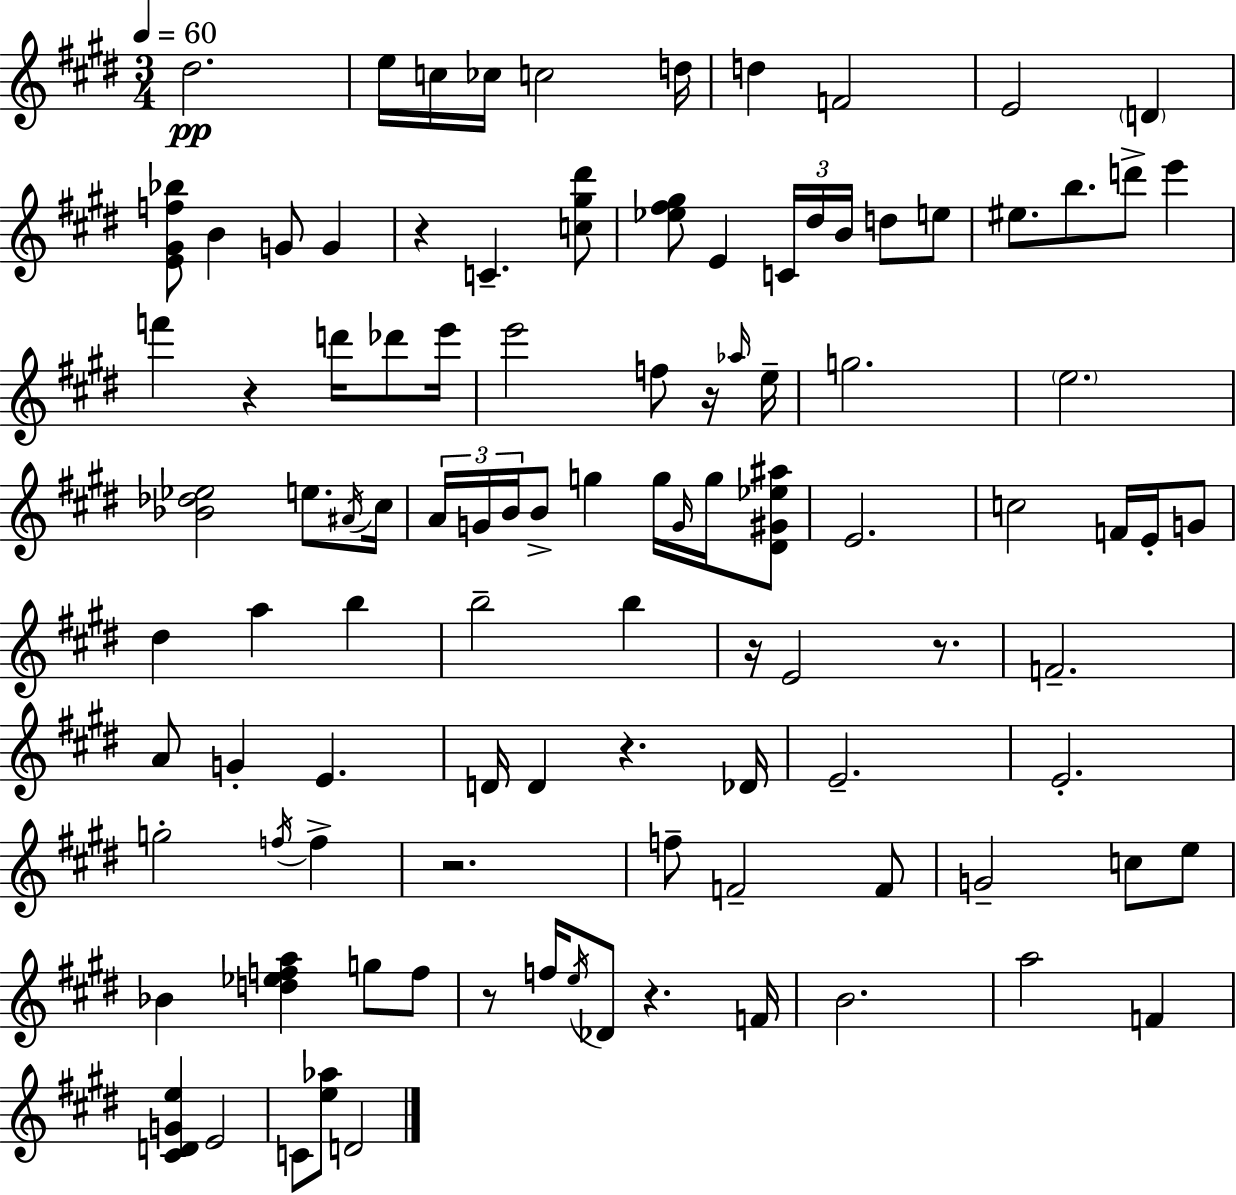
X:1
T:
M:3/4
L:1/8
Q:1/4=60
K:E
!pp!d6 | e/2 =c/2 _c/2 =c4 =d/2 | =d2 =F4 | E4 =D2 |
[EG=f_b] =B2 =G =G2 | z2 !tenuto!=C3 [=cgd'] | [_efg] =E2 (3=C/2 d/2 B/2 =d =e | ^e3/2 b3/2 !accent!=d' =e'2 |
=f'2 z2 =d'/2 _d' e'/2 | e'4 =f z/2 {_a/2} !tenuto!e/2 | =g6 | e6 |
[_B_d_e]4 =e3/2 {/^A/2} c/2 | (3A/2 =G/2 B/2 !accent!B =g2 =g/2 {=G/2} =g/2 [D^G_e^a] | E6 | =c4 =F/2 .E/2 =G |
d2 a2 b2 | !tenuto!b4 b2 | z/2 E4 z3/2 | !tenuto!=F6 |
A .=G2 E3 | =D/2 =D2 z3 _D/2 | !tenuto!E6 | .E6 |
.=g4 {/=f/2} !accent!=f2 | z6 | !tenuto!=f !tenuto!=F4 =F | !tenuto!=G4 =c e |
_B2 [=d_e=fa]2 =g =f | z =f/2 {/e/2} _D z3 =F/2 | B6 | a4 =F2 |
[C=D=Ge]2 E4 | =C [e_a] =D4 |]